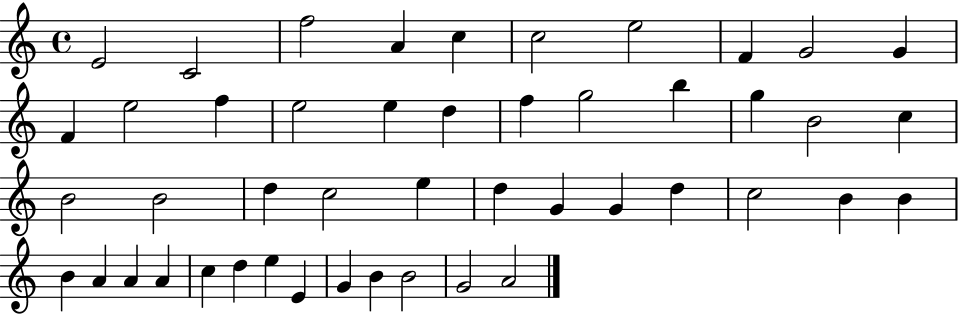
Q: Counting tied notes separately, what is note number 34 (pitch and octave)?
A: B4